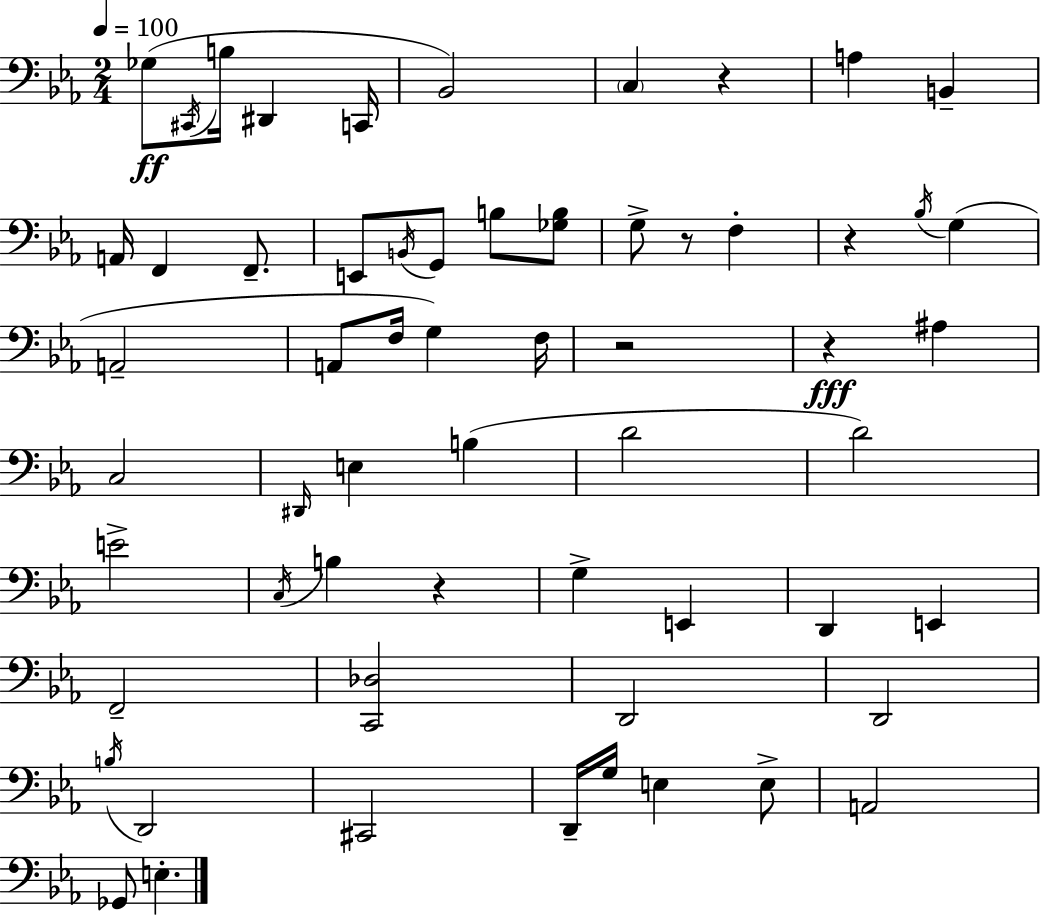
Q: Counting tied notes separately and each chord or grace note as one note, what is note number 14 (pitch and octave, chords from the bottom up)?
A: B2